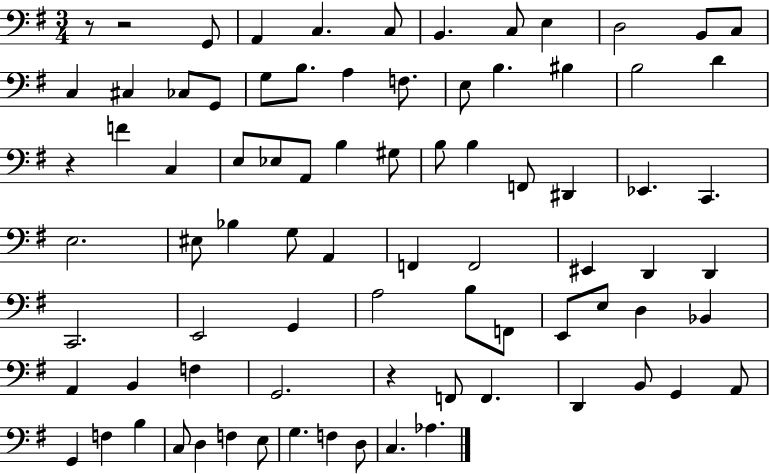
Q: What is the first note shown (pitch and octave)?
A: G2